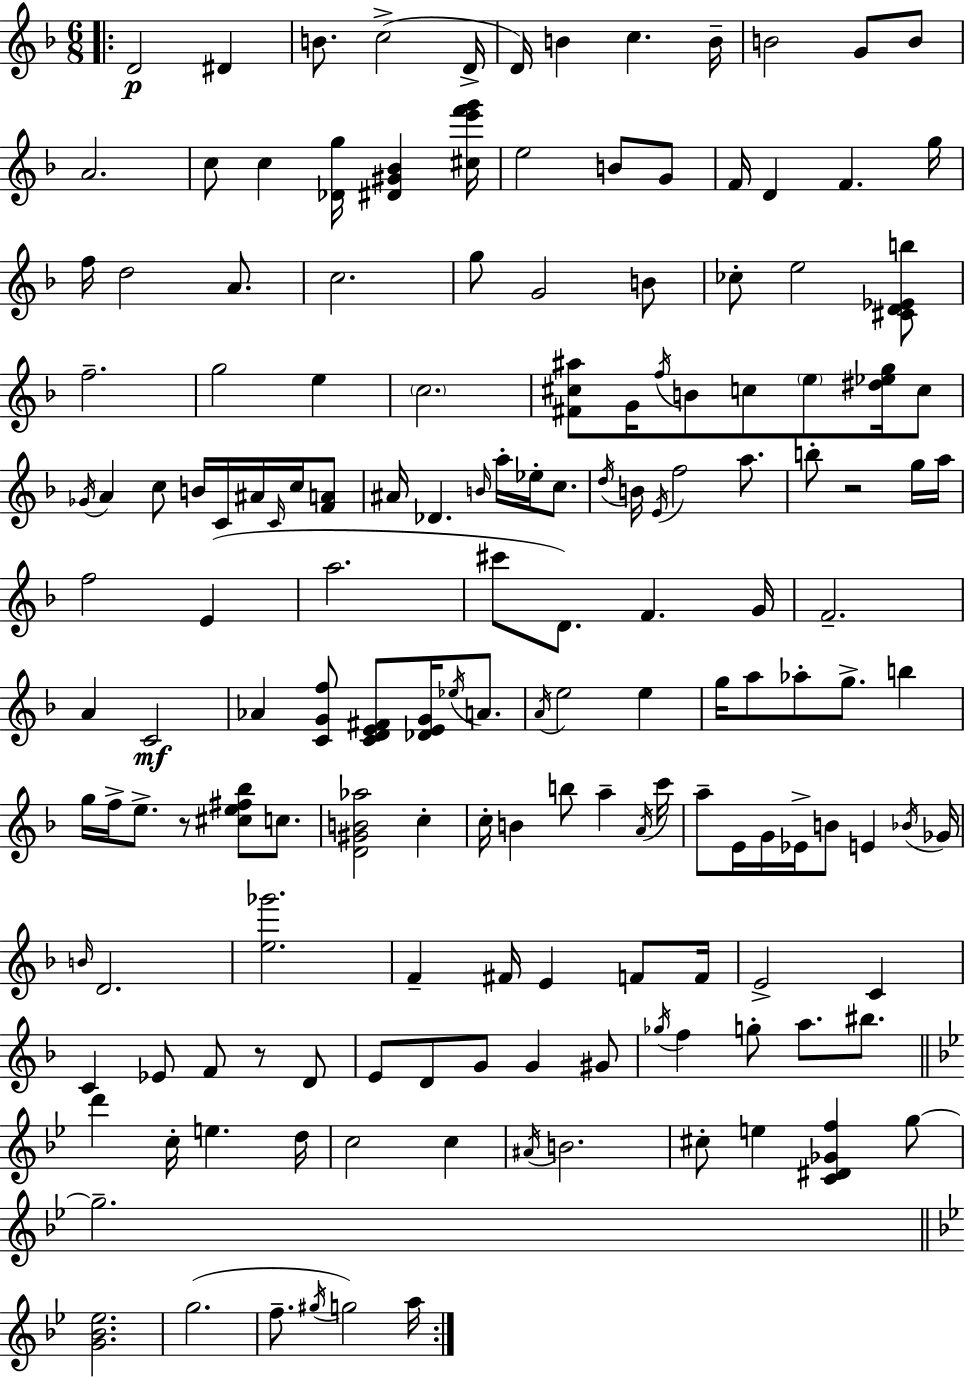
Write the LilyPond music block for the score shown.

{
  \clef treble
  \numericTimeSignature
  \time 6/8
  \key f \major
  \repeat volta 2 { \bar ".|:" d'2\p dis'4 | b'8. c''2->( d'16-> | d'16) b'4 c''4. b'16-- | b'2 g'8 b'8 | \break a'2. | c''8 c''4 <des' g''>16 <dis' gis' bes'>4 <cis'' e''' f''' g'''>16 | e''2 b'8 g'8 | f'16 d'4 f'4. g''16 | \break f''16 d''2 a'8. | c''2. | g''8 g'2 b'8 | ces''8-. e''2 <cis' d' ees' b''>8 | \break f''2.-- | g''2 e''4 | \parenthesize c''2. | <fis' cis'' ais''>8 g'16 \acciaccatura { f''16 } b'8 c''8 \parenthesize e''8 <dis'' ees'' g''>16 c''8 | \break \acciaccatura { ges'16 } a'4 c''8 b'16 c'16 ais'16 \grace { c'16 } c''16 <f' a'>8 | ais'16 des'4. \grace { b'16 } a''16-. ees''16-. c''8. | \acciaccatura { d''16 } b'16 \acciaccatura { e'16 } f''2 a''8. | b''8-. r2 g''16 a''16 | \break f''2 e'4( | a''2. | cis'''8 d'8.) f'4. g'16 | f'2.-- | \break a'4 c'2\mf | aes'4 <c' g' f''>8 <c' d' e' fis'>8 <des' e' g'>16 \acciaccatura { ees''16 } a'8. | \acciaccatura { a'16 } e''2 e''4 | g''16 a''8 aes''8-. g''8.-> b''4 | \break g''16 f''16-> e''8.-> r8 <cis'' e'' fis'' bes''>8 c''8. | <d' gis' b' aes''>2 c''4-. | c''16-. b'4 b''8 a''4-- \acciaccatura { a'16 } c'''16 | a''8-- e'16 g'16 ees'16-> b'8 e'4 \acciaccatura { bes'16 } ges'16 | \break \grace { b'16 } d'2. | <e'' ges'''>2. | f'4-- fis'16 e'4 f'8 f'16 | e'2-> c'4 | \break c'4 ees'8 f'8 r8 d'8 | e'8 d'8 g'8 g'4 gis'8 | \acciaccatura { ges''16 } f''4 g''8-. a''8. bis''8. | \bar "||" \break \key g \minor d'''4 c''16-. e''4. d''16 | c''2 c''4 | \acciaccatura { ais'16 } b'2. | cis''8-. e''4 <c' dis' ges' f''>4 g''8~ | \break g''2.-- | \bar "||" \break \key bes \major <g' bes' ees''>2. | g''2.( | f''8.-- \acciaccatura { gis''16 }) g''2 a''16 | }
}